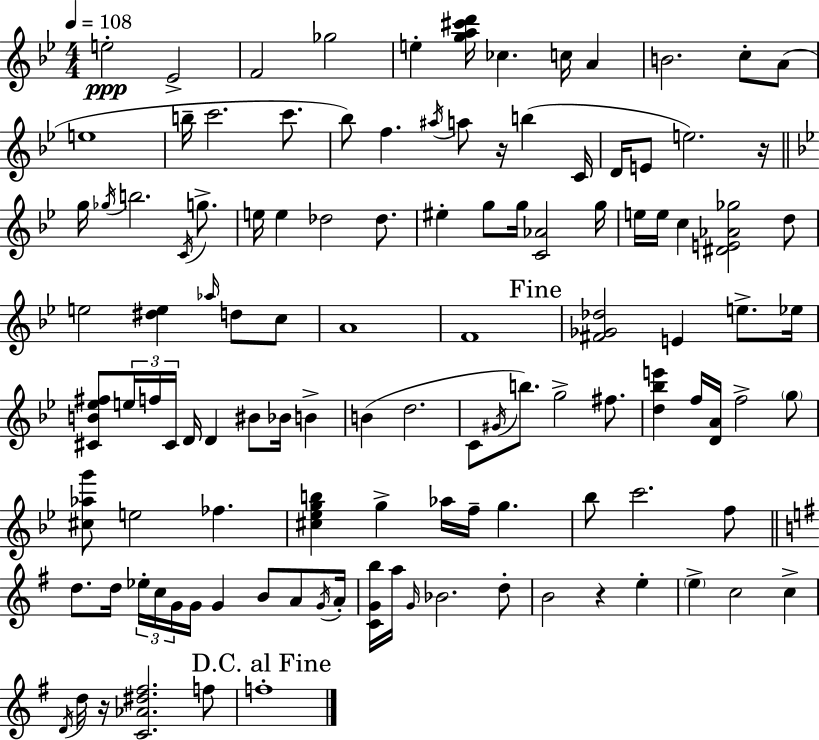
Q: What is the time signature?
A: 4/4